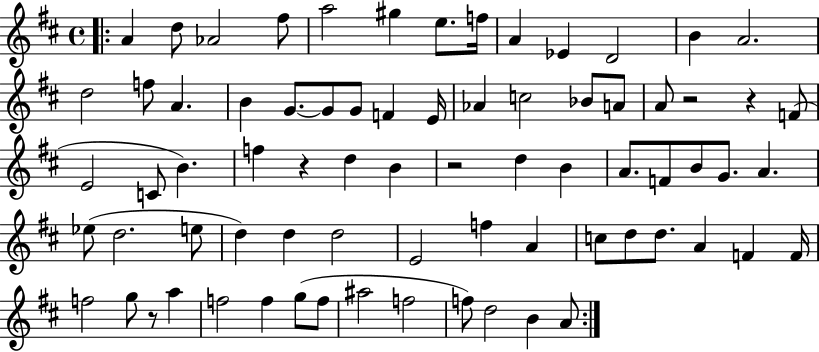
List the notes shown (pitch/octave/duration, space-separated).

A4/q D5/e Ab4/h F#5/e A5/h G#5/q E5/e. F5/s A4/q Eb4/q D4/h B4/q A4/h. D5/h F5/e A4/q. B4/q G4/e. G4/e G4/e F4/q E4/s Ab4/q C5/h Bb4/e A4/e A4/e R/h R/q F4/e E4/h C4/e B4/q. F5/q R/q D5/q B4/q R/h D5/q B4/q A4/e. F4/e B4/e G4/e. A4/q. Eb5/e D5/h. E5/e D5/q D5/q D5/h E4/h F5/q A4/q C5/e D5/e D5/e. A4/q F4/q F4/s F5/h G5/e R/e A5/q F5/h F5/q G5/e F5/e A#5/h F5/h F5/e D5/h B4/q A4/e